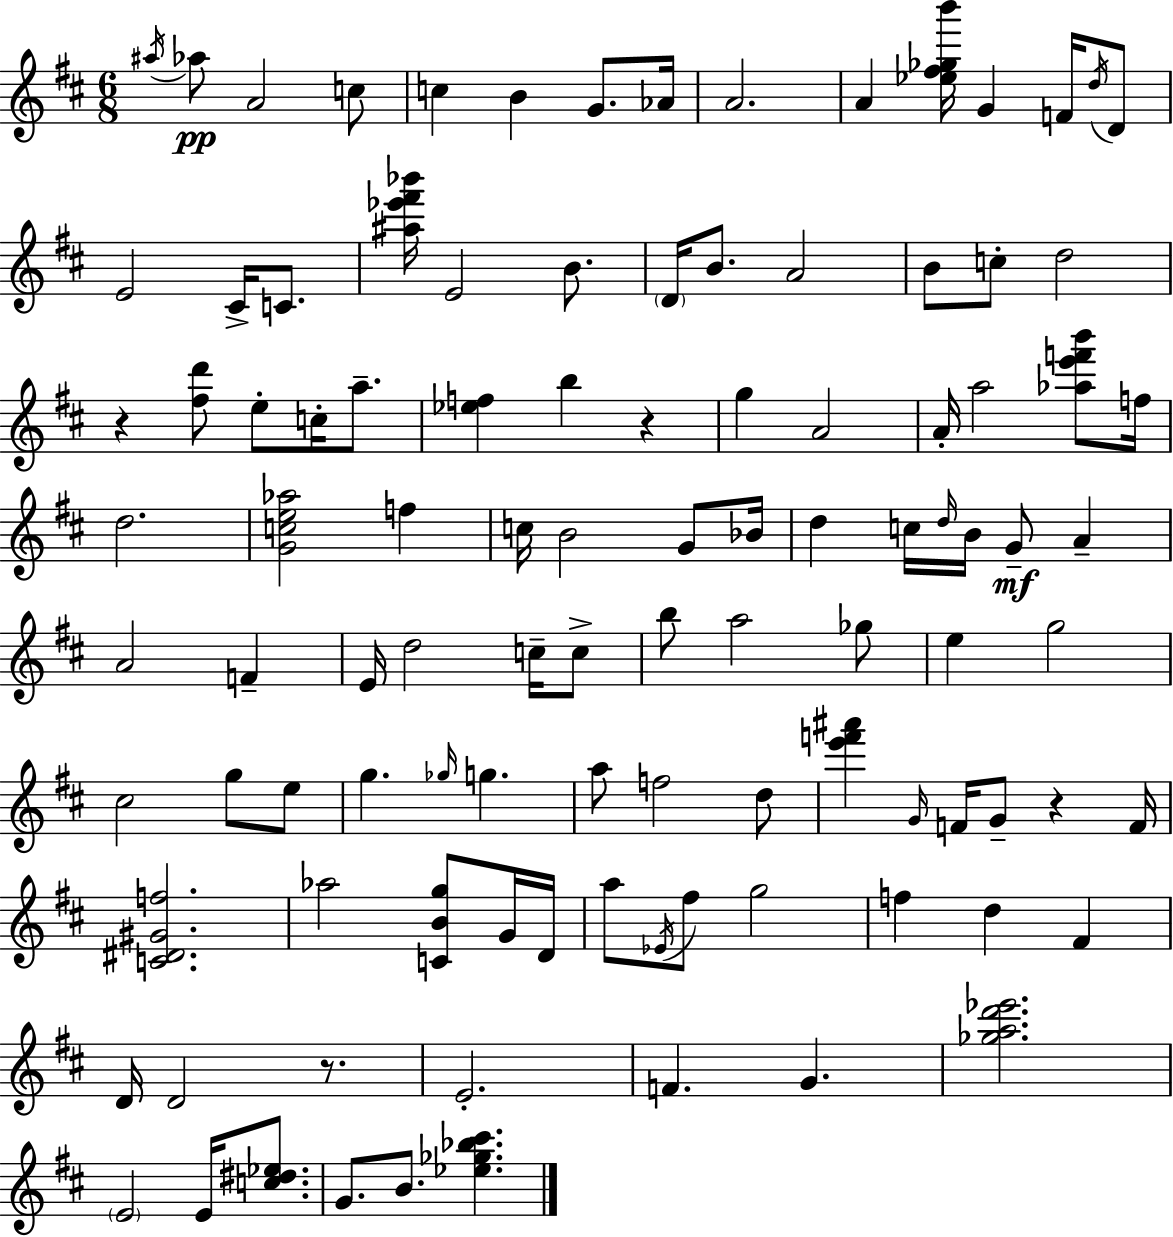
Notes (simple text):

{A#5/s} Ab5/e A4/h C5/e C5/q B4/q G4/e. Ab4/s A4/h. A4/q [Eb5,F#5,Gb5,B6]/s G4/q F4/s {D5/s} D4/e E4/h C#4/s C4/e. [A#5,Eb6,F#6,Bb6]/s E4/h B4/e. D4/s B4/e. A4/h B4/e C5/e D5/h R/q [F#5,D6]/e E5/e C5/s A5/e. [Eb5,F5]/q B5/q R/q G5/q A4/h A4/s A5/h [Ab5,E6,F6,B6]/e F5/s D5/h. [G4,C5,E5,Ab5]/h F5/q C5/s B4/h G4/e Bb4/s D5/q C5/s {D5/s} B4/s G4/e A4/q A4/h F4/q E4/s D5/h C5/s C5/e B5/e A5/h Gb5/e E5/q G5/h C#5/h G5/e E5/e G5/q. {Gb5/s} G5/q. A5/e F5/h D5/e [E6,F6,A#6]/q {G4/s} F4/s G4/e R/q F4/s [C4,D#4,G#4,F5]/h. Ab5/h [C4,B4,G5]/e G4/s D4/s A5/e {Eb4/s} F#5/e G5/h F5/q D5/q F#4/q D4/s D4/h R/e. E4/h. F4/q. G4/q. [Gb5,A5,D6,Eb6]/h. E4/h E4/s [C5,D#5,Eb5]/e. G4/e. B4/e. [Eb5,Gb5,Bb5,C#6]/q.